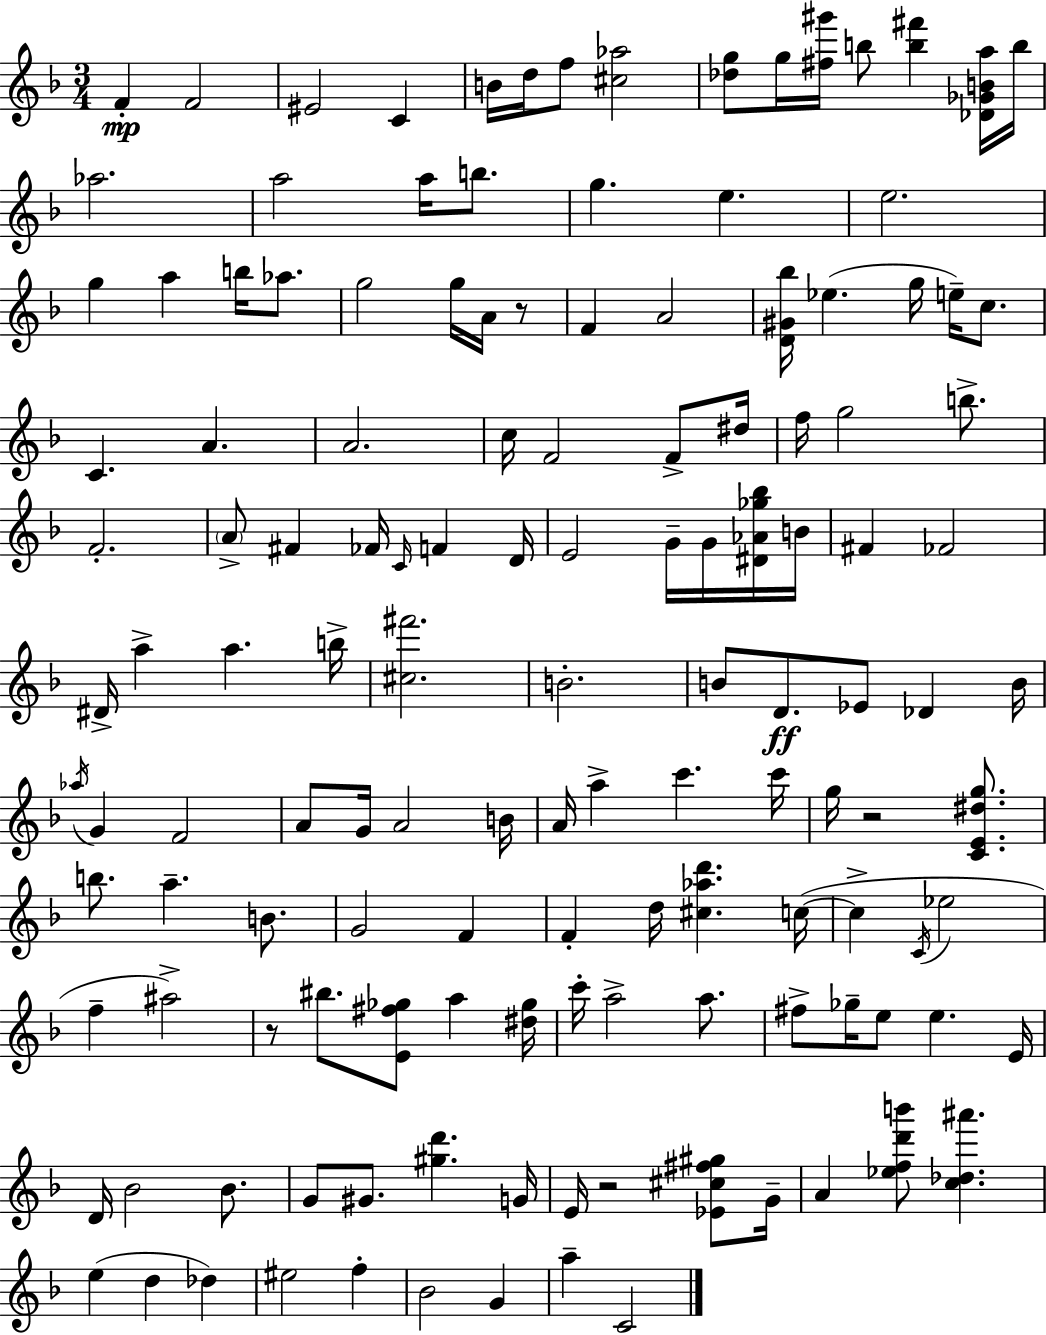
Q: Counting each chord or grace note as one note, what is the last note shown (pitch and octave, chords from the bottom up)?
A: C4